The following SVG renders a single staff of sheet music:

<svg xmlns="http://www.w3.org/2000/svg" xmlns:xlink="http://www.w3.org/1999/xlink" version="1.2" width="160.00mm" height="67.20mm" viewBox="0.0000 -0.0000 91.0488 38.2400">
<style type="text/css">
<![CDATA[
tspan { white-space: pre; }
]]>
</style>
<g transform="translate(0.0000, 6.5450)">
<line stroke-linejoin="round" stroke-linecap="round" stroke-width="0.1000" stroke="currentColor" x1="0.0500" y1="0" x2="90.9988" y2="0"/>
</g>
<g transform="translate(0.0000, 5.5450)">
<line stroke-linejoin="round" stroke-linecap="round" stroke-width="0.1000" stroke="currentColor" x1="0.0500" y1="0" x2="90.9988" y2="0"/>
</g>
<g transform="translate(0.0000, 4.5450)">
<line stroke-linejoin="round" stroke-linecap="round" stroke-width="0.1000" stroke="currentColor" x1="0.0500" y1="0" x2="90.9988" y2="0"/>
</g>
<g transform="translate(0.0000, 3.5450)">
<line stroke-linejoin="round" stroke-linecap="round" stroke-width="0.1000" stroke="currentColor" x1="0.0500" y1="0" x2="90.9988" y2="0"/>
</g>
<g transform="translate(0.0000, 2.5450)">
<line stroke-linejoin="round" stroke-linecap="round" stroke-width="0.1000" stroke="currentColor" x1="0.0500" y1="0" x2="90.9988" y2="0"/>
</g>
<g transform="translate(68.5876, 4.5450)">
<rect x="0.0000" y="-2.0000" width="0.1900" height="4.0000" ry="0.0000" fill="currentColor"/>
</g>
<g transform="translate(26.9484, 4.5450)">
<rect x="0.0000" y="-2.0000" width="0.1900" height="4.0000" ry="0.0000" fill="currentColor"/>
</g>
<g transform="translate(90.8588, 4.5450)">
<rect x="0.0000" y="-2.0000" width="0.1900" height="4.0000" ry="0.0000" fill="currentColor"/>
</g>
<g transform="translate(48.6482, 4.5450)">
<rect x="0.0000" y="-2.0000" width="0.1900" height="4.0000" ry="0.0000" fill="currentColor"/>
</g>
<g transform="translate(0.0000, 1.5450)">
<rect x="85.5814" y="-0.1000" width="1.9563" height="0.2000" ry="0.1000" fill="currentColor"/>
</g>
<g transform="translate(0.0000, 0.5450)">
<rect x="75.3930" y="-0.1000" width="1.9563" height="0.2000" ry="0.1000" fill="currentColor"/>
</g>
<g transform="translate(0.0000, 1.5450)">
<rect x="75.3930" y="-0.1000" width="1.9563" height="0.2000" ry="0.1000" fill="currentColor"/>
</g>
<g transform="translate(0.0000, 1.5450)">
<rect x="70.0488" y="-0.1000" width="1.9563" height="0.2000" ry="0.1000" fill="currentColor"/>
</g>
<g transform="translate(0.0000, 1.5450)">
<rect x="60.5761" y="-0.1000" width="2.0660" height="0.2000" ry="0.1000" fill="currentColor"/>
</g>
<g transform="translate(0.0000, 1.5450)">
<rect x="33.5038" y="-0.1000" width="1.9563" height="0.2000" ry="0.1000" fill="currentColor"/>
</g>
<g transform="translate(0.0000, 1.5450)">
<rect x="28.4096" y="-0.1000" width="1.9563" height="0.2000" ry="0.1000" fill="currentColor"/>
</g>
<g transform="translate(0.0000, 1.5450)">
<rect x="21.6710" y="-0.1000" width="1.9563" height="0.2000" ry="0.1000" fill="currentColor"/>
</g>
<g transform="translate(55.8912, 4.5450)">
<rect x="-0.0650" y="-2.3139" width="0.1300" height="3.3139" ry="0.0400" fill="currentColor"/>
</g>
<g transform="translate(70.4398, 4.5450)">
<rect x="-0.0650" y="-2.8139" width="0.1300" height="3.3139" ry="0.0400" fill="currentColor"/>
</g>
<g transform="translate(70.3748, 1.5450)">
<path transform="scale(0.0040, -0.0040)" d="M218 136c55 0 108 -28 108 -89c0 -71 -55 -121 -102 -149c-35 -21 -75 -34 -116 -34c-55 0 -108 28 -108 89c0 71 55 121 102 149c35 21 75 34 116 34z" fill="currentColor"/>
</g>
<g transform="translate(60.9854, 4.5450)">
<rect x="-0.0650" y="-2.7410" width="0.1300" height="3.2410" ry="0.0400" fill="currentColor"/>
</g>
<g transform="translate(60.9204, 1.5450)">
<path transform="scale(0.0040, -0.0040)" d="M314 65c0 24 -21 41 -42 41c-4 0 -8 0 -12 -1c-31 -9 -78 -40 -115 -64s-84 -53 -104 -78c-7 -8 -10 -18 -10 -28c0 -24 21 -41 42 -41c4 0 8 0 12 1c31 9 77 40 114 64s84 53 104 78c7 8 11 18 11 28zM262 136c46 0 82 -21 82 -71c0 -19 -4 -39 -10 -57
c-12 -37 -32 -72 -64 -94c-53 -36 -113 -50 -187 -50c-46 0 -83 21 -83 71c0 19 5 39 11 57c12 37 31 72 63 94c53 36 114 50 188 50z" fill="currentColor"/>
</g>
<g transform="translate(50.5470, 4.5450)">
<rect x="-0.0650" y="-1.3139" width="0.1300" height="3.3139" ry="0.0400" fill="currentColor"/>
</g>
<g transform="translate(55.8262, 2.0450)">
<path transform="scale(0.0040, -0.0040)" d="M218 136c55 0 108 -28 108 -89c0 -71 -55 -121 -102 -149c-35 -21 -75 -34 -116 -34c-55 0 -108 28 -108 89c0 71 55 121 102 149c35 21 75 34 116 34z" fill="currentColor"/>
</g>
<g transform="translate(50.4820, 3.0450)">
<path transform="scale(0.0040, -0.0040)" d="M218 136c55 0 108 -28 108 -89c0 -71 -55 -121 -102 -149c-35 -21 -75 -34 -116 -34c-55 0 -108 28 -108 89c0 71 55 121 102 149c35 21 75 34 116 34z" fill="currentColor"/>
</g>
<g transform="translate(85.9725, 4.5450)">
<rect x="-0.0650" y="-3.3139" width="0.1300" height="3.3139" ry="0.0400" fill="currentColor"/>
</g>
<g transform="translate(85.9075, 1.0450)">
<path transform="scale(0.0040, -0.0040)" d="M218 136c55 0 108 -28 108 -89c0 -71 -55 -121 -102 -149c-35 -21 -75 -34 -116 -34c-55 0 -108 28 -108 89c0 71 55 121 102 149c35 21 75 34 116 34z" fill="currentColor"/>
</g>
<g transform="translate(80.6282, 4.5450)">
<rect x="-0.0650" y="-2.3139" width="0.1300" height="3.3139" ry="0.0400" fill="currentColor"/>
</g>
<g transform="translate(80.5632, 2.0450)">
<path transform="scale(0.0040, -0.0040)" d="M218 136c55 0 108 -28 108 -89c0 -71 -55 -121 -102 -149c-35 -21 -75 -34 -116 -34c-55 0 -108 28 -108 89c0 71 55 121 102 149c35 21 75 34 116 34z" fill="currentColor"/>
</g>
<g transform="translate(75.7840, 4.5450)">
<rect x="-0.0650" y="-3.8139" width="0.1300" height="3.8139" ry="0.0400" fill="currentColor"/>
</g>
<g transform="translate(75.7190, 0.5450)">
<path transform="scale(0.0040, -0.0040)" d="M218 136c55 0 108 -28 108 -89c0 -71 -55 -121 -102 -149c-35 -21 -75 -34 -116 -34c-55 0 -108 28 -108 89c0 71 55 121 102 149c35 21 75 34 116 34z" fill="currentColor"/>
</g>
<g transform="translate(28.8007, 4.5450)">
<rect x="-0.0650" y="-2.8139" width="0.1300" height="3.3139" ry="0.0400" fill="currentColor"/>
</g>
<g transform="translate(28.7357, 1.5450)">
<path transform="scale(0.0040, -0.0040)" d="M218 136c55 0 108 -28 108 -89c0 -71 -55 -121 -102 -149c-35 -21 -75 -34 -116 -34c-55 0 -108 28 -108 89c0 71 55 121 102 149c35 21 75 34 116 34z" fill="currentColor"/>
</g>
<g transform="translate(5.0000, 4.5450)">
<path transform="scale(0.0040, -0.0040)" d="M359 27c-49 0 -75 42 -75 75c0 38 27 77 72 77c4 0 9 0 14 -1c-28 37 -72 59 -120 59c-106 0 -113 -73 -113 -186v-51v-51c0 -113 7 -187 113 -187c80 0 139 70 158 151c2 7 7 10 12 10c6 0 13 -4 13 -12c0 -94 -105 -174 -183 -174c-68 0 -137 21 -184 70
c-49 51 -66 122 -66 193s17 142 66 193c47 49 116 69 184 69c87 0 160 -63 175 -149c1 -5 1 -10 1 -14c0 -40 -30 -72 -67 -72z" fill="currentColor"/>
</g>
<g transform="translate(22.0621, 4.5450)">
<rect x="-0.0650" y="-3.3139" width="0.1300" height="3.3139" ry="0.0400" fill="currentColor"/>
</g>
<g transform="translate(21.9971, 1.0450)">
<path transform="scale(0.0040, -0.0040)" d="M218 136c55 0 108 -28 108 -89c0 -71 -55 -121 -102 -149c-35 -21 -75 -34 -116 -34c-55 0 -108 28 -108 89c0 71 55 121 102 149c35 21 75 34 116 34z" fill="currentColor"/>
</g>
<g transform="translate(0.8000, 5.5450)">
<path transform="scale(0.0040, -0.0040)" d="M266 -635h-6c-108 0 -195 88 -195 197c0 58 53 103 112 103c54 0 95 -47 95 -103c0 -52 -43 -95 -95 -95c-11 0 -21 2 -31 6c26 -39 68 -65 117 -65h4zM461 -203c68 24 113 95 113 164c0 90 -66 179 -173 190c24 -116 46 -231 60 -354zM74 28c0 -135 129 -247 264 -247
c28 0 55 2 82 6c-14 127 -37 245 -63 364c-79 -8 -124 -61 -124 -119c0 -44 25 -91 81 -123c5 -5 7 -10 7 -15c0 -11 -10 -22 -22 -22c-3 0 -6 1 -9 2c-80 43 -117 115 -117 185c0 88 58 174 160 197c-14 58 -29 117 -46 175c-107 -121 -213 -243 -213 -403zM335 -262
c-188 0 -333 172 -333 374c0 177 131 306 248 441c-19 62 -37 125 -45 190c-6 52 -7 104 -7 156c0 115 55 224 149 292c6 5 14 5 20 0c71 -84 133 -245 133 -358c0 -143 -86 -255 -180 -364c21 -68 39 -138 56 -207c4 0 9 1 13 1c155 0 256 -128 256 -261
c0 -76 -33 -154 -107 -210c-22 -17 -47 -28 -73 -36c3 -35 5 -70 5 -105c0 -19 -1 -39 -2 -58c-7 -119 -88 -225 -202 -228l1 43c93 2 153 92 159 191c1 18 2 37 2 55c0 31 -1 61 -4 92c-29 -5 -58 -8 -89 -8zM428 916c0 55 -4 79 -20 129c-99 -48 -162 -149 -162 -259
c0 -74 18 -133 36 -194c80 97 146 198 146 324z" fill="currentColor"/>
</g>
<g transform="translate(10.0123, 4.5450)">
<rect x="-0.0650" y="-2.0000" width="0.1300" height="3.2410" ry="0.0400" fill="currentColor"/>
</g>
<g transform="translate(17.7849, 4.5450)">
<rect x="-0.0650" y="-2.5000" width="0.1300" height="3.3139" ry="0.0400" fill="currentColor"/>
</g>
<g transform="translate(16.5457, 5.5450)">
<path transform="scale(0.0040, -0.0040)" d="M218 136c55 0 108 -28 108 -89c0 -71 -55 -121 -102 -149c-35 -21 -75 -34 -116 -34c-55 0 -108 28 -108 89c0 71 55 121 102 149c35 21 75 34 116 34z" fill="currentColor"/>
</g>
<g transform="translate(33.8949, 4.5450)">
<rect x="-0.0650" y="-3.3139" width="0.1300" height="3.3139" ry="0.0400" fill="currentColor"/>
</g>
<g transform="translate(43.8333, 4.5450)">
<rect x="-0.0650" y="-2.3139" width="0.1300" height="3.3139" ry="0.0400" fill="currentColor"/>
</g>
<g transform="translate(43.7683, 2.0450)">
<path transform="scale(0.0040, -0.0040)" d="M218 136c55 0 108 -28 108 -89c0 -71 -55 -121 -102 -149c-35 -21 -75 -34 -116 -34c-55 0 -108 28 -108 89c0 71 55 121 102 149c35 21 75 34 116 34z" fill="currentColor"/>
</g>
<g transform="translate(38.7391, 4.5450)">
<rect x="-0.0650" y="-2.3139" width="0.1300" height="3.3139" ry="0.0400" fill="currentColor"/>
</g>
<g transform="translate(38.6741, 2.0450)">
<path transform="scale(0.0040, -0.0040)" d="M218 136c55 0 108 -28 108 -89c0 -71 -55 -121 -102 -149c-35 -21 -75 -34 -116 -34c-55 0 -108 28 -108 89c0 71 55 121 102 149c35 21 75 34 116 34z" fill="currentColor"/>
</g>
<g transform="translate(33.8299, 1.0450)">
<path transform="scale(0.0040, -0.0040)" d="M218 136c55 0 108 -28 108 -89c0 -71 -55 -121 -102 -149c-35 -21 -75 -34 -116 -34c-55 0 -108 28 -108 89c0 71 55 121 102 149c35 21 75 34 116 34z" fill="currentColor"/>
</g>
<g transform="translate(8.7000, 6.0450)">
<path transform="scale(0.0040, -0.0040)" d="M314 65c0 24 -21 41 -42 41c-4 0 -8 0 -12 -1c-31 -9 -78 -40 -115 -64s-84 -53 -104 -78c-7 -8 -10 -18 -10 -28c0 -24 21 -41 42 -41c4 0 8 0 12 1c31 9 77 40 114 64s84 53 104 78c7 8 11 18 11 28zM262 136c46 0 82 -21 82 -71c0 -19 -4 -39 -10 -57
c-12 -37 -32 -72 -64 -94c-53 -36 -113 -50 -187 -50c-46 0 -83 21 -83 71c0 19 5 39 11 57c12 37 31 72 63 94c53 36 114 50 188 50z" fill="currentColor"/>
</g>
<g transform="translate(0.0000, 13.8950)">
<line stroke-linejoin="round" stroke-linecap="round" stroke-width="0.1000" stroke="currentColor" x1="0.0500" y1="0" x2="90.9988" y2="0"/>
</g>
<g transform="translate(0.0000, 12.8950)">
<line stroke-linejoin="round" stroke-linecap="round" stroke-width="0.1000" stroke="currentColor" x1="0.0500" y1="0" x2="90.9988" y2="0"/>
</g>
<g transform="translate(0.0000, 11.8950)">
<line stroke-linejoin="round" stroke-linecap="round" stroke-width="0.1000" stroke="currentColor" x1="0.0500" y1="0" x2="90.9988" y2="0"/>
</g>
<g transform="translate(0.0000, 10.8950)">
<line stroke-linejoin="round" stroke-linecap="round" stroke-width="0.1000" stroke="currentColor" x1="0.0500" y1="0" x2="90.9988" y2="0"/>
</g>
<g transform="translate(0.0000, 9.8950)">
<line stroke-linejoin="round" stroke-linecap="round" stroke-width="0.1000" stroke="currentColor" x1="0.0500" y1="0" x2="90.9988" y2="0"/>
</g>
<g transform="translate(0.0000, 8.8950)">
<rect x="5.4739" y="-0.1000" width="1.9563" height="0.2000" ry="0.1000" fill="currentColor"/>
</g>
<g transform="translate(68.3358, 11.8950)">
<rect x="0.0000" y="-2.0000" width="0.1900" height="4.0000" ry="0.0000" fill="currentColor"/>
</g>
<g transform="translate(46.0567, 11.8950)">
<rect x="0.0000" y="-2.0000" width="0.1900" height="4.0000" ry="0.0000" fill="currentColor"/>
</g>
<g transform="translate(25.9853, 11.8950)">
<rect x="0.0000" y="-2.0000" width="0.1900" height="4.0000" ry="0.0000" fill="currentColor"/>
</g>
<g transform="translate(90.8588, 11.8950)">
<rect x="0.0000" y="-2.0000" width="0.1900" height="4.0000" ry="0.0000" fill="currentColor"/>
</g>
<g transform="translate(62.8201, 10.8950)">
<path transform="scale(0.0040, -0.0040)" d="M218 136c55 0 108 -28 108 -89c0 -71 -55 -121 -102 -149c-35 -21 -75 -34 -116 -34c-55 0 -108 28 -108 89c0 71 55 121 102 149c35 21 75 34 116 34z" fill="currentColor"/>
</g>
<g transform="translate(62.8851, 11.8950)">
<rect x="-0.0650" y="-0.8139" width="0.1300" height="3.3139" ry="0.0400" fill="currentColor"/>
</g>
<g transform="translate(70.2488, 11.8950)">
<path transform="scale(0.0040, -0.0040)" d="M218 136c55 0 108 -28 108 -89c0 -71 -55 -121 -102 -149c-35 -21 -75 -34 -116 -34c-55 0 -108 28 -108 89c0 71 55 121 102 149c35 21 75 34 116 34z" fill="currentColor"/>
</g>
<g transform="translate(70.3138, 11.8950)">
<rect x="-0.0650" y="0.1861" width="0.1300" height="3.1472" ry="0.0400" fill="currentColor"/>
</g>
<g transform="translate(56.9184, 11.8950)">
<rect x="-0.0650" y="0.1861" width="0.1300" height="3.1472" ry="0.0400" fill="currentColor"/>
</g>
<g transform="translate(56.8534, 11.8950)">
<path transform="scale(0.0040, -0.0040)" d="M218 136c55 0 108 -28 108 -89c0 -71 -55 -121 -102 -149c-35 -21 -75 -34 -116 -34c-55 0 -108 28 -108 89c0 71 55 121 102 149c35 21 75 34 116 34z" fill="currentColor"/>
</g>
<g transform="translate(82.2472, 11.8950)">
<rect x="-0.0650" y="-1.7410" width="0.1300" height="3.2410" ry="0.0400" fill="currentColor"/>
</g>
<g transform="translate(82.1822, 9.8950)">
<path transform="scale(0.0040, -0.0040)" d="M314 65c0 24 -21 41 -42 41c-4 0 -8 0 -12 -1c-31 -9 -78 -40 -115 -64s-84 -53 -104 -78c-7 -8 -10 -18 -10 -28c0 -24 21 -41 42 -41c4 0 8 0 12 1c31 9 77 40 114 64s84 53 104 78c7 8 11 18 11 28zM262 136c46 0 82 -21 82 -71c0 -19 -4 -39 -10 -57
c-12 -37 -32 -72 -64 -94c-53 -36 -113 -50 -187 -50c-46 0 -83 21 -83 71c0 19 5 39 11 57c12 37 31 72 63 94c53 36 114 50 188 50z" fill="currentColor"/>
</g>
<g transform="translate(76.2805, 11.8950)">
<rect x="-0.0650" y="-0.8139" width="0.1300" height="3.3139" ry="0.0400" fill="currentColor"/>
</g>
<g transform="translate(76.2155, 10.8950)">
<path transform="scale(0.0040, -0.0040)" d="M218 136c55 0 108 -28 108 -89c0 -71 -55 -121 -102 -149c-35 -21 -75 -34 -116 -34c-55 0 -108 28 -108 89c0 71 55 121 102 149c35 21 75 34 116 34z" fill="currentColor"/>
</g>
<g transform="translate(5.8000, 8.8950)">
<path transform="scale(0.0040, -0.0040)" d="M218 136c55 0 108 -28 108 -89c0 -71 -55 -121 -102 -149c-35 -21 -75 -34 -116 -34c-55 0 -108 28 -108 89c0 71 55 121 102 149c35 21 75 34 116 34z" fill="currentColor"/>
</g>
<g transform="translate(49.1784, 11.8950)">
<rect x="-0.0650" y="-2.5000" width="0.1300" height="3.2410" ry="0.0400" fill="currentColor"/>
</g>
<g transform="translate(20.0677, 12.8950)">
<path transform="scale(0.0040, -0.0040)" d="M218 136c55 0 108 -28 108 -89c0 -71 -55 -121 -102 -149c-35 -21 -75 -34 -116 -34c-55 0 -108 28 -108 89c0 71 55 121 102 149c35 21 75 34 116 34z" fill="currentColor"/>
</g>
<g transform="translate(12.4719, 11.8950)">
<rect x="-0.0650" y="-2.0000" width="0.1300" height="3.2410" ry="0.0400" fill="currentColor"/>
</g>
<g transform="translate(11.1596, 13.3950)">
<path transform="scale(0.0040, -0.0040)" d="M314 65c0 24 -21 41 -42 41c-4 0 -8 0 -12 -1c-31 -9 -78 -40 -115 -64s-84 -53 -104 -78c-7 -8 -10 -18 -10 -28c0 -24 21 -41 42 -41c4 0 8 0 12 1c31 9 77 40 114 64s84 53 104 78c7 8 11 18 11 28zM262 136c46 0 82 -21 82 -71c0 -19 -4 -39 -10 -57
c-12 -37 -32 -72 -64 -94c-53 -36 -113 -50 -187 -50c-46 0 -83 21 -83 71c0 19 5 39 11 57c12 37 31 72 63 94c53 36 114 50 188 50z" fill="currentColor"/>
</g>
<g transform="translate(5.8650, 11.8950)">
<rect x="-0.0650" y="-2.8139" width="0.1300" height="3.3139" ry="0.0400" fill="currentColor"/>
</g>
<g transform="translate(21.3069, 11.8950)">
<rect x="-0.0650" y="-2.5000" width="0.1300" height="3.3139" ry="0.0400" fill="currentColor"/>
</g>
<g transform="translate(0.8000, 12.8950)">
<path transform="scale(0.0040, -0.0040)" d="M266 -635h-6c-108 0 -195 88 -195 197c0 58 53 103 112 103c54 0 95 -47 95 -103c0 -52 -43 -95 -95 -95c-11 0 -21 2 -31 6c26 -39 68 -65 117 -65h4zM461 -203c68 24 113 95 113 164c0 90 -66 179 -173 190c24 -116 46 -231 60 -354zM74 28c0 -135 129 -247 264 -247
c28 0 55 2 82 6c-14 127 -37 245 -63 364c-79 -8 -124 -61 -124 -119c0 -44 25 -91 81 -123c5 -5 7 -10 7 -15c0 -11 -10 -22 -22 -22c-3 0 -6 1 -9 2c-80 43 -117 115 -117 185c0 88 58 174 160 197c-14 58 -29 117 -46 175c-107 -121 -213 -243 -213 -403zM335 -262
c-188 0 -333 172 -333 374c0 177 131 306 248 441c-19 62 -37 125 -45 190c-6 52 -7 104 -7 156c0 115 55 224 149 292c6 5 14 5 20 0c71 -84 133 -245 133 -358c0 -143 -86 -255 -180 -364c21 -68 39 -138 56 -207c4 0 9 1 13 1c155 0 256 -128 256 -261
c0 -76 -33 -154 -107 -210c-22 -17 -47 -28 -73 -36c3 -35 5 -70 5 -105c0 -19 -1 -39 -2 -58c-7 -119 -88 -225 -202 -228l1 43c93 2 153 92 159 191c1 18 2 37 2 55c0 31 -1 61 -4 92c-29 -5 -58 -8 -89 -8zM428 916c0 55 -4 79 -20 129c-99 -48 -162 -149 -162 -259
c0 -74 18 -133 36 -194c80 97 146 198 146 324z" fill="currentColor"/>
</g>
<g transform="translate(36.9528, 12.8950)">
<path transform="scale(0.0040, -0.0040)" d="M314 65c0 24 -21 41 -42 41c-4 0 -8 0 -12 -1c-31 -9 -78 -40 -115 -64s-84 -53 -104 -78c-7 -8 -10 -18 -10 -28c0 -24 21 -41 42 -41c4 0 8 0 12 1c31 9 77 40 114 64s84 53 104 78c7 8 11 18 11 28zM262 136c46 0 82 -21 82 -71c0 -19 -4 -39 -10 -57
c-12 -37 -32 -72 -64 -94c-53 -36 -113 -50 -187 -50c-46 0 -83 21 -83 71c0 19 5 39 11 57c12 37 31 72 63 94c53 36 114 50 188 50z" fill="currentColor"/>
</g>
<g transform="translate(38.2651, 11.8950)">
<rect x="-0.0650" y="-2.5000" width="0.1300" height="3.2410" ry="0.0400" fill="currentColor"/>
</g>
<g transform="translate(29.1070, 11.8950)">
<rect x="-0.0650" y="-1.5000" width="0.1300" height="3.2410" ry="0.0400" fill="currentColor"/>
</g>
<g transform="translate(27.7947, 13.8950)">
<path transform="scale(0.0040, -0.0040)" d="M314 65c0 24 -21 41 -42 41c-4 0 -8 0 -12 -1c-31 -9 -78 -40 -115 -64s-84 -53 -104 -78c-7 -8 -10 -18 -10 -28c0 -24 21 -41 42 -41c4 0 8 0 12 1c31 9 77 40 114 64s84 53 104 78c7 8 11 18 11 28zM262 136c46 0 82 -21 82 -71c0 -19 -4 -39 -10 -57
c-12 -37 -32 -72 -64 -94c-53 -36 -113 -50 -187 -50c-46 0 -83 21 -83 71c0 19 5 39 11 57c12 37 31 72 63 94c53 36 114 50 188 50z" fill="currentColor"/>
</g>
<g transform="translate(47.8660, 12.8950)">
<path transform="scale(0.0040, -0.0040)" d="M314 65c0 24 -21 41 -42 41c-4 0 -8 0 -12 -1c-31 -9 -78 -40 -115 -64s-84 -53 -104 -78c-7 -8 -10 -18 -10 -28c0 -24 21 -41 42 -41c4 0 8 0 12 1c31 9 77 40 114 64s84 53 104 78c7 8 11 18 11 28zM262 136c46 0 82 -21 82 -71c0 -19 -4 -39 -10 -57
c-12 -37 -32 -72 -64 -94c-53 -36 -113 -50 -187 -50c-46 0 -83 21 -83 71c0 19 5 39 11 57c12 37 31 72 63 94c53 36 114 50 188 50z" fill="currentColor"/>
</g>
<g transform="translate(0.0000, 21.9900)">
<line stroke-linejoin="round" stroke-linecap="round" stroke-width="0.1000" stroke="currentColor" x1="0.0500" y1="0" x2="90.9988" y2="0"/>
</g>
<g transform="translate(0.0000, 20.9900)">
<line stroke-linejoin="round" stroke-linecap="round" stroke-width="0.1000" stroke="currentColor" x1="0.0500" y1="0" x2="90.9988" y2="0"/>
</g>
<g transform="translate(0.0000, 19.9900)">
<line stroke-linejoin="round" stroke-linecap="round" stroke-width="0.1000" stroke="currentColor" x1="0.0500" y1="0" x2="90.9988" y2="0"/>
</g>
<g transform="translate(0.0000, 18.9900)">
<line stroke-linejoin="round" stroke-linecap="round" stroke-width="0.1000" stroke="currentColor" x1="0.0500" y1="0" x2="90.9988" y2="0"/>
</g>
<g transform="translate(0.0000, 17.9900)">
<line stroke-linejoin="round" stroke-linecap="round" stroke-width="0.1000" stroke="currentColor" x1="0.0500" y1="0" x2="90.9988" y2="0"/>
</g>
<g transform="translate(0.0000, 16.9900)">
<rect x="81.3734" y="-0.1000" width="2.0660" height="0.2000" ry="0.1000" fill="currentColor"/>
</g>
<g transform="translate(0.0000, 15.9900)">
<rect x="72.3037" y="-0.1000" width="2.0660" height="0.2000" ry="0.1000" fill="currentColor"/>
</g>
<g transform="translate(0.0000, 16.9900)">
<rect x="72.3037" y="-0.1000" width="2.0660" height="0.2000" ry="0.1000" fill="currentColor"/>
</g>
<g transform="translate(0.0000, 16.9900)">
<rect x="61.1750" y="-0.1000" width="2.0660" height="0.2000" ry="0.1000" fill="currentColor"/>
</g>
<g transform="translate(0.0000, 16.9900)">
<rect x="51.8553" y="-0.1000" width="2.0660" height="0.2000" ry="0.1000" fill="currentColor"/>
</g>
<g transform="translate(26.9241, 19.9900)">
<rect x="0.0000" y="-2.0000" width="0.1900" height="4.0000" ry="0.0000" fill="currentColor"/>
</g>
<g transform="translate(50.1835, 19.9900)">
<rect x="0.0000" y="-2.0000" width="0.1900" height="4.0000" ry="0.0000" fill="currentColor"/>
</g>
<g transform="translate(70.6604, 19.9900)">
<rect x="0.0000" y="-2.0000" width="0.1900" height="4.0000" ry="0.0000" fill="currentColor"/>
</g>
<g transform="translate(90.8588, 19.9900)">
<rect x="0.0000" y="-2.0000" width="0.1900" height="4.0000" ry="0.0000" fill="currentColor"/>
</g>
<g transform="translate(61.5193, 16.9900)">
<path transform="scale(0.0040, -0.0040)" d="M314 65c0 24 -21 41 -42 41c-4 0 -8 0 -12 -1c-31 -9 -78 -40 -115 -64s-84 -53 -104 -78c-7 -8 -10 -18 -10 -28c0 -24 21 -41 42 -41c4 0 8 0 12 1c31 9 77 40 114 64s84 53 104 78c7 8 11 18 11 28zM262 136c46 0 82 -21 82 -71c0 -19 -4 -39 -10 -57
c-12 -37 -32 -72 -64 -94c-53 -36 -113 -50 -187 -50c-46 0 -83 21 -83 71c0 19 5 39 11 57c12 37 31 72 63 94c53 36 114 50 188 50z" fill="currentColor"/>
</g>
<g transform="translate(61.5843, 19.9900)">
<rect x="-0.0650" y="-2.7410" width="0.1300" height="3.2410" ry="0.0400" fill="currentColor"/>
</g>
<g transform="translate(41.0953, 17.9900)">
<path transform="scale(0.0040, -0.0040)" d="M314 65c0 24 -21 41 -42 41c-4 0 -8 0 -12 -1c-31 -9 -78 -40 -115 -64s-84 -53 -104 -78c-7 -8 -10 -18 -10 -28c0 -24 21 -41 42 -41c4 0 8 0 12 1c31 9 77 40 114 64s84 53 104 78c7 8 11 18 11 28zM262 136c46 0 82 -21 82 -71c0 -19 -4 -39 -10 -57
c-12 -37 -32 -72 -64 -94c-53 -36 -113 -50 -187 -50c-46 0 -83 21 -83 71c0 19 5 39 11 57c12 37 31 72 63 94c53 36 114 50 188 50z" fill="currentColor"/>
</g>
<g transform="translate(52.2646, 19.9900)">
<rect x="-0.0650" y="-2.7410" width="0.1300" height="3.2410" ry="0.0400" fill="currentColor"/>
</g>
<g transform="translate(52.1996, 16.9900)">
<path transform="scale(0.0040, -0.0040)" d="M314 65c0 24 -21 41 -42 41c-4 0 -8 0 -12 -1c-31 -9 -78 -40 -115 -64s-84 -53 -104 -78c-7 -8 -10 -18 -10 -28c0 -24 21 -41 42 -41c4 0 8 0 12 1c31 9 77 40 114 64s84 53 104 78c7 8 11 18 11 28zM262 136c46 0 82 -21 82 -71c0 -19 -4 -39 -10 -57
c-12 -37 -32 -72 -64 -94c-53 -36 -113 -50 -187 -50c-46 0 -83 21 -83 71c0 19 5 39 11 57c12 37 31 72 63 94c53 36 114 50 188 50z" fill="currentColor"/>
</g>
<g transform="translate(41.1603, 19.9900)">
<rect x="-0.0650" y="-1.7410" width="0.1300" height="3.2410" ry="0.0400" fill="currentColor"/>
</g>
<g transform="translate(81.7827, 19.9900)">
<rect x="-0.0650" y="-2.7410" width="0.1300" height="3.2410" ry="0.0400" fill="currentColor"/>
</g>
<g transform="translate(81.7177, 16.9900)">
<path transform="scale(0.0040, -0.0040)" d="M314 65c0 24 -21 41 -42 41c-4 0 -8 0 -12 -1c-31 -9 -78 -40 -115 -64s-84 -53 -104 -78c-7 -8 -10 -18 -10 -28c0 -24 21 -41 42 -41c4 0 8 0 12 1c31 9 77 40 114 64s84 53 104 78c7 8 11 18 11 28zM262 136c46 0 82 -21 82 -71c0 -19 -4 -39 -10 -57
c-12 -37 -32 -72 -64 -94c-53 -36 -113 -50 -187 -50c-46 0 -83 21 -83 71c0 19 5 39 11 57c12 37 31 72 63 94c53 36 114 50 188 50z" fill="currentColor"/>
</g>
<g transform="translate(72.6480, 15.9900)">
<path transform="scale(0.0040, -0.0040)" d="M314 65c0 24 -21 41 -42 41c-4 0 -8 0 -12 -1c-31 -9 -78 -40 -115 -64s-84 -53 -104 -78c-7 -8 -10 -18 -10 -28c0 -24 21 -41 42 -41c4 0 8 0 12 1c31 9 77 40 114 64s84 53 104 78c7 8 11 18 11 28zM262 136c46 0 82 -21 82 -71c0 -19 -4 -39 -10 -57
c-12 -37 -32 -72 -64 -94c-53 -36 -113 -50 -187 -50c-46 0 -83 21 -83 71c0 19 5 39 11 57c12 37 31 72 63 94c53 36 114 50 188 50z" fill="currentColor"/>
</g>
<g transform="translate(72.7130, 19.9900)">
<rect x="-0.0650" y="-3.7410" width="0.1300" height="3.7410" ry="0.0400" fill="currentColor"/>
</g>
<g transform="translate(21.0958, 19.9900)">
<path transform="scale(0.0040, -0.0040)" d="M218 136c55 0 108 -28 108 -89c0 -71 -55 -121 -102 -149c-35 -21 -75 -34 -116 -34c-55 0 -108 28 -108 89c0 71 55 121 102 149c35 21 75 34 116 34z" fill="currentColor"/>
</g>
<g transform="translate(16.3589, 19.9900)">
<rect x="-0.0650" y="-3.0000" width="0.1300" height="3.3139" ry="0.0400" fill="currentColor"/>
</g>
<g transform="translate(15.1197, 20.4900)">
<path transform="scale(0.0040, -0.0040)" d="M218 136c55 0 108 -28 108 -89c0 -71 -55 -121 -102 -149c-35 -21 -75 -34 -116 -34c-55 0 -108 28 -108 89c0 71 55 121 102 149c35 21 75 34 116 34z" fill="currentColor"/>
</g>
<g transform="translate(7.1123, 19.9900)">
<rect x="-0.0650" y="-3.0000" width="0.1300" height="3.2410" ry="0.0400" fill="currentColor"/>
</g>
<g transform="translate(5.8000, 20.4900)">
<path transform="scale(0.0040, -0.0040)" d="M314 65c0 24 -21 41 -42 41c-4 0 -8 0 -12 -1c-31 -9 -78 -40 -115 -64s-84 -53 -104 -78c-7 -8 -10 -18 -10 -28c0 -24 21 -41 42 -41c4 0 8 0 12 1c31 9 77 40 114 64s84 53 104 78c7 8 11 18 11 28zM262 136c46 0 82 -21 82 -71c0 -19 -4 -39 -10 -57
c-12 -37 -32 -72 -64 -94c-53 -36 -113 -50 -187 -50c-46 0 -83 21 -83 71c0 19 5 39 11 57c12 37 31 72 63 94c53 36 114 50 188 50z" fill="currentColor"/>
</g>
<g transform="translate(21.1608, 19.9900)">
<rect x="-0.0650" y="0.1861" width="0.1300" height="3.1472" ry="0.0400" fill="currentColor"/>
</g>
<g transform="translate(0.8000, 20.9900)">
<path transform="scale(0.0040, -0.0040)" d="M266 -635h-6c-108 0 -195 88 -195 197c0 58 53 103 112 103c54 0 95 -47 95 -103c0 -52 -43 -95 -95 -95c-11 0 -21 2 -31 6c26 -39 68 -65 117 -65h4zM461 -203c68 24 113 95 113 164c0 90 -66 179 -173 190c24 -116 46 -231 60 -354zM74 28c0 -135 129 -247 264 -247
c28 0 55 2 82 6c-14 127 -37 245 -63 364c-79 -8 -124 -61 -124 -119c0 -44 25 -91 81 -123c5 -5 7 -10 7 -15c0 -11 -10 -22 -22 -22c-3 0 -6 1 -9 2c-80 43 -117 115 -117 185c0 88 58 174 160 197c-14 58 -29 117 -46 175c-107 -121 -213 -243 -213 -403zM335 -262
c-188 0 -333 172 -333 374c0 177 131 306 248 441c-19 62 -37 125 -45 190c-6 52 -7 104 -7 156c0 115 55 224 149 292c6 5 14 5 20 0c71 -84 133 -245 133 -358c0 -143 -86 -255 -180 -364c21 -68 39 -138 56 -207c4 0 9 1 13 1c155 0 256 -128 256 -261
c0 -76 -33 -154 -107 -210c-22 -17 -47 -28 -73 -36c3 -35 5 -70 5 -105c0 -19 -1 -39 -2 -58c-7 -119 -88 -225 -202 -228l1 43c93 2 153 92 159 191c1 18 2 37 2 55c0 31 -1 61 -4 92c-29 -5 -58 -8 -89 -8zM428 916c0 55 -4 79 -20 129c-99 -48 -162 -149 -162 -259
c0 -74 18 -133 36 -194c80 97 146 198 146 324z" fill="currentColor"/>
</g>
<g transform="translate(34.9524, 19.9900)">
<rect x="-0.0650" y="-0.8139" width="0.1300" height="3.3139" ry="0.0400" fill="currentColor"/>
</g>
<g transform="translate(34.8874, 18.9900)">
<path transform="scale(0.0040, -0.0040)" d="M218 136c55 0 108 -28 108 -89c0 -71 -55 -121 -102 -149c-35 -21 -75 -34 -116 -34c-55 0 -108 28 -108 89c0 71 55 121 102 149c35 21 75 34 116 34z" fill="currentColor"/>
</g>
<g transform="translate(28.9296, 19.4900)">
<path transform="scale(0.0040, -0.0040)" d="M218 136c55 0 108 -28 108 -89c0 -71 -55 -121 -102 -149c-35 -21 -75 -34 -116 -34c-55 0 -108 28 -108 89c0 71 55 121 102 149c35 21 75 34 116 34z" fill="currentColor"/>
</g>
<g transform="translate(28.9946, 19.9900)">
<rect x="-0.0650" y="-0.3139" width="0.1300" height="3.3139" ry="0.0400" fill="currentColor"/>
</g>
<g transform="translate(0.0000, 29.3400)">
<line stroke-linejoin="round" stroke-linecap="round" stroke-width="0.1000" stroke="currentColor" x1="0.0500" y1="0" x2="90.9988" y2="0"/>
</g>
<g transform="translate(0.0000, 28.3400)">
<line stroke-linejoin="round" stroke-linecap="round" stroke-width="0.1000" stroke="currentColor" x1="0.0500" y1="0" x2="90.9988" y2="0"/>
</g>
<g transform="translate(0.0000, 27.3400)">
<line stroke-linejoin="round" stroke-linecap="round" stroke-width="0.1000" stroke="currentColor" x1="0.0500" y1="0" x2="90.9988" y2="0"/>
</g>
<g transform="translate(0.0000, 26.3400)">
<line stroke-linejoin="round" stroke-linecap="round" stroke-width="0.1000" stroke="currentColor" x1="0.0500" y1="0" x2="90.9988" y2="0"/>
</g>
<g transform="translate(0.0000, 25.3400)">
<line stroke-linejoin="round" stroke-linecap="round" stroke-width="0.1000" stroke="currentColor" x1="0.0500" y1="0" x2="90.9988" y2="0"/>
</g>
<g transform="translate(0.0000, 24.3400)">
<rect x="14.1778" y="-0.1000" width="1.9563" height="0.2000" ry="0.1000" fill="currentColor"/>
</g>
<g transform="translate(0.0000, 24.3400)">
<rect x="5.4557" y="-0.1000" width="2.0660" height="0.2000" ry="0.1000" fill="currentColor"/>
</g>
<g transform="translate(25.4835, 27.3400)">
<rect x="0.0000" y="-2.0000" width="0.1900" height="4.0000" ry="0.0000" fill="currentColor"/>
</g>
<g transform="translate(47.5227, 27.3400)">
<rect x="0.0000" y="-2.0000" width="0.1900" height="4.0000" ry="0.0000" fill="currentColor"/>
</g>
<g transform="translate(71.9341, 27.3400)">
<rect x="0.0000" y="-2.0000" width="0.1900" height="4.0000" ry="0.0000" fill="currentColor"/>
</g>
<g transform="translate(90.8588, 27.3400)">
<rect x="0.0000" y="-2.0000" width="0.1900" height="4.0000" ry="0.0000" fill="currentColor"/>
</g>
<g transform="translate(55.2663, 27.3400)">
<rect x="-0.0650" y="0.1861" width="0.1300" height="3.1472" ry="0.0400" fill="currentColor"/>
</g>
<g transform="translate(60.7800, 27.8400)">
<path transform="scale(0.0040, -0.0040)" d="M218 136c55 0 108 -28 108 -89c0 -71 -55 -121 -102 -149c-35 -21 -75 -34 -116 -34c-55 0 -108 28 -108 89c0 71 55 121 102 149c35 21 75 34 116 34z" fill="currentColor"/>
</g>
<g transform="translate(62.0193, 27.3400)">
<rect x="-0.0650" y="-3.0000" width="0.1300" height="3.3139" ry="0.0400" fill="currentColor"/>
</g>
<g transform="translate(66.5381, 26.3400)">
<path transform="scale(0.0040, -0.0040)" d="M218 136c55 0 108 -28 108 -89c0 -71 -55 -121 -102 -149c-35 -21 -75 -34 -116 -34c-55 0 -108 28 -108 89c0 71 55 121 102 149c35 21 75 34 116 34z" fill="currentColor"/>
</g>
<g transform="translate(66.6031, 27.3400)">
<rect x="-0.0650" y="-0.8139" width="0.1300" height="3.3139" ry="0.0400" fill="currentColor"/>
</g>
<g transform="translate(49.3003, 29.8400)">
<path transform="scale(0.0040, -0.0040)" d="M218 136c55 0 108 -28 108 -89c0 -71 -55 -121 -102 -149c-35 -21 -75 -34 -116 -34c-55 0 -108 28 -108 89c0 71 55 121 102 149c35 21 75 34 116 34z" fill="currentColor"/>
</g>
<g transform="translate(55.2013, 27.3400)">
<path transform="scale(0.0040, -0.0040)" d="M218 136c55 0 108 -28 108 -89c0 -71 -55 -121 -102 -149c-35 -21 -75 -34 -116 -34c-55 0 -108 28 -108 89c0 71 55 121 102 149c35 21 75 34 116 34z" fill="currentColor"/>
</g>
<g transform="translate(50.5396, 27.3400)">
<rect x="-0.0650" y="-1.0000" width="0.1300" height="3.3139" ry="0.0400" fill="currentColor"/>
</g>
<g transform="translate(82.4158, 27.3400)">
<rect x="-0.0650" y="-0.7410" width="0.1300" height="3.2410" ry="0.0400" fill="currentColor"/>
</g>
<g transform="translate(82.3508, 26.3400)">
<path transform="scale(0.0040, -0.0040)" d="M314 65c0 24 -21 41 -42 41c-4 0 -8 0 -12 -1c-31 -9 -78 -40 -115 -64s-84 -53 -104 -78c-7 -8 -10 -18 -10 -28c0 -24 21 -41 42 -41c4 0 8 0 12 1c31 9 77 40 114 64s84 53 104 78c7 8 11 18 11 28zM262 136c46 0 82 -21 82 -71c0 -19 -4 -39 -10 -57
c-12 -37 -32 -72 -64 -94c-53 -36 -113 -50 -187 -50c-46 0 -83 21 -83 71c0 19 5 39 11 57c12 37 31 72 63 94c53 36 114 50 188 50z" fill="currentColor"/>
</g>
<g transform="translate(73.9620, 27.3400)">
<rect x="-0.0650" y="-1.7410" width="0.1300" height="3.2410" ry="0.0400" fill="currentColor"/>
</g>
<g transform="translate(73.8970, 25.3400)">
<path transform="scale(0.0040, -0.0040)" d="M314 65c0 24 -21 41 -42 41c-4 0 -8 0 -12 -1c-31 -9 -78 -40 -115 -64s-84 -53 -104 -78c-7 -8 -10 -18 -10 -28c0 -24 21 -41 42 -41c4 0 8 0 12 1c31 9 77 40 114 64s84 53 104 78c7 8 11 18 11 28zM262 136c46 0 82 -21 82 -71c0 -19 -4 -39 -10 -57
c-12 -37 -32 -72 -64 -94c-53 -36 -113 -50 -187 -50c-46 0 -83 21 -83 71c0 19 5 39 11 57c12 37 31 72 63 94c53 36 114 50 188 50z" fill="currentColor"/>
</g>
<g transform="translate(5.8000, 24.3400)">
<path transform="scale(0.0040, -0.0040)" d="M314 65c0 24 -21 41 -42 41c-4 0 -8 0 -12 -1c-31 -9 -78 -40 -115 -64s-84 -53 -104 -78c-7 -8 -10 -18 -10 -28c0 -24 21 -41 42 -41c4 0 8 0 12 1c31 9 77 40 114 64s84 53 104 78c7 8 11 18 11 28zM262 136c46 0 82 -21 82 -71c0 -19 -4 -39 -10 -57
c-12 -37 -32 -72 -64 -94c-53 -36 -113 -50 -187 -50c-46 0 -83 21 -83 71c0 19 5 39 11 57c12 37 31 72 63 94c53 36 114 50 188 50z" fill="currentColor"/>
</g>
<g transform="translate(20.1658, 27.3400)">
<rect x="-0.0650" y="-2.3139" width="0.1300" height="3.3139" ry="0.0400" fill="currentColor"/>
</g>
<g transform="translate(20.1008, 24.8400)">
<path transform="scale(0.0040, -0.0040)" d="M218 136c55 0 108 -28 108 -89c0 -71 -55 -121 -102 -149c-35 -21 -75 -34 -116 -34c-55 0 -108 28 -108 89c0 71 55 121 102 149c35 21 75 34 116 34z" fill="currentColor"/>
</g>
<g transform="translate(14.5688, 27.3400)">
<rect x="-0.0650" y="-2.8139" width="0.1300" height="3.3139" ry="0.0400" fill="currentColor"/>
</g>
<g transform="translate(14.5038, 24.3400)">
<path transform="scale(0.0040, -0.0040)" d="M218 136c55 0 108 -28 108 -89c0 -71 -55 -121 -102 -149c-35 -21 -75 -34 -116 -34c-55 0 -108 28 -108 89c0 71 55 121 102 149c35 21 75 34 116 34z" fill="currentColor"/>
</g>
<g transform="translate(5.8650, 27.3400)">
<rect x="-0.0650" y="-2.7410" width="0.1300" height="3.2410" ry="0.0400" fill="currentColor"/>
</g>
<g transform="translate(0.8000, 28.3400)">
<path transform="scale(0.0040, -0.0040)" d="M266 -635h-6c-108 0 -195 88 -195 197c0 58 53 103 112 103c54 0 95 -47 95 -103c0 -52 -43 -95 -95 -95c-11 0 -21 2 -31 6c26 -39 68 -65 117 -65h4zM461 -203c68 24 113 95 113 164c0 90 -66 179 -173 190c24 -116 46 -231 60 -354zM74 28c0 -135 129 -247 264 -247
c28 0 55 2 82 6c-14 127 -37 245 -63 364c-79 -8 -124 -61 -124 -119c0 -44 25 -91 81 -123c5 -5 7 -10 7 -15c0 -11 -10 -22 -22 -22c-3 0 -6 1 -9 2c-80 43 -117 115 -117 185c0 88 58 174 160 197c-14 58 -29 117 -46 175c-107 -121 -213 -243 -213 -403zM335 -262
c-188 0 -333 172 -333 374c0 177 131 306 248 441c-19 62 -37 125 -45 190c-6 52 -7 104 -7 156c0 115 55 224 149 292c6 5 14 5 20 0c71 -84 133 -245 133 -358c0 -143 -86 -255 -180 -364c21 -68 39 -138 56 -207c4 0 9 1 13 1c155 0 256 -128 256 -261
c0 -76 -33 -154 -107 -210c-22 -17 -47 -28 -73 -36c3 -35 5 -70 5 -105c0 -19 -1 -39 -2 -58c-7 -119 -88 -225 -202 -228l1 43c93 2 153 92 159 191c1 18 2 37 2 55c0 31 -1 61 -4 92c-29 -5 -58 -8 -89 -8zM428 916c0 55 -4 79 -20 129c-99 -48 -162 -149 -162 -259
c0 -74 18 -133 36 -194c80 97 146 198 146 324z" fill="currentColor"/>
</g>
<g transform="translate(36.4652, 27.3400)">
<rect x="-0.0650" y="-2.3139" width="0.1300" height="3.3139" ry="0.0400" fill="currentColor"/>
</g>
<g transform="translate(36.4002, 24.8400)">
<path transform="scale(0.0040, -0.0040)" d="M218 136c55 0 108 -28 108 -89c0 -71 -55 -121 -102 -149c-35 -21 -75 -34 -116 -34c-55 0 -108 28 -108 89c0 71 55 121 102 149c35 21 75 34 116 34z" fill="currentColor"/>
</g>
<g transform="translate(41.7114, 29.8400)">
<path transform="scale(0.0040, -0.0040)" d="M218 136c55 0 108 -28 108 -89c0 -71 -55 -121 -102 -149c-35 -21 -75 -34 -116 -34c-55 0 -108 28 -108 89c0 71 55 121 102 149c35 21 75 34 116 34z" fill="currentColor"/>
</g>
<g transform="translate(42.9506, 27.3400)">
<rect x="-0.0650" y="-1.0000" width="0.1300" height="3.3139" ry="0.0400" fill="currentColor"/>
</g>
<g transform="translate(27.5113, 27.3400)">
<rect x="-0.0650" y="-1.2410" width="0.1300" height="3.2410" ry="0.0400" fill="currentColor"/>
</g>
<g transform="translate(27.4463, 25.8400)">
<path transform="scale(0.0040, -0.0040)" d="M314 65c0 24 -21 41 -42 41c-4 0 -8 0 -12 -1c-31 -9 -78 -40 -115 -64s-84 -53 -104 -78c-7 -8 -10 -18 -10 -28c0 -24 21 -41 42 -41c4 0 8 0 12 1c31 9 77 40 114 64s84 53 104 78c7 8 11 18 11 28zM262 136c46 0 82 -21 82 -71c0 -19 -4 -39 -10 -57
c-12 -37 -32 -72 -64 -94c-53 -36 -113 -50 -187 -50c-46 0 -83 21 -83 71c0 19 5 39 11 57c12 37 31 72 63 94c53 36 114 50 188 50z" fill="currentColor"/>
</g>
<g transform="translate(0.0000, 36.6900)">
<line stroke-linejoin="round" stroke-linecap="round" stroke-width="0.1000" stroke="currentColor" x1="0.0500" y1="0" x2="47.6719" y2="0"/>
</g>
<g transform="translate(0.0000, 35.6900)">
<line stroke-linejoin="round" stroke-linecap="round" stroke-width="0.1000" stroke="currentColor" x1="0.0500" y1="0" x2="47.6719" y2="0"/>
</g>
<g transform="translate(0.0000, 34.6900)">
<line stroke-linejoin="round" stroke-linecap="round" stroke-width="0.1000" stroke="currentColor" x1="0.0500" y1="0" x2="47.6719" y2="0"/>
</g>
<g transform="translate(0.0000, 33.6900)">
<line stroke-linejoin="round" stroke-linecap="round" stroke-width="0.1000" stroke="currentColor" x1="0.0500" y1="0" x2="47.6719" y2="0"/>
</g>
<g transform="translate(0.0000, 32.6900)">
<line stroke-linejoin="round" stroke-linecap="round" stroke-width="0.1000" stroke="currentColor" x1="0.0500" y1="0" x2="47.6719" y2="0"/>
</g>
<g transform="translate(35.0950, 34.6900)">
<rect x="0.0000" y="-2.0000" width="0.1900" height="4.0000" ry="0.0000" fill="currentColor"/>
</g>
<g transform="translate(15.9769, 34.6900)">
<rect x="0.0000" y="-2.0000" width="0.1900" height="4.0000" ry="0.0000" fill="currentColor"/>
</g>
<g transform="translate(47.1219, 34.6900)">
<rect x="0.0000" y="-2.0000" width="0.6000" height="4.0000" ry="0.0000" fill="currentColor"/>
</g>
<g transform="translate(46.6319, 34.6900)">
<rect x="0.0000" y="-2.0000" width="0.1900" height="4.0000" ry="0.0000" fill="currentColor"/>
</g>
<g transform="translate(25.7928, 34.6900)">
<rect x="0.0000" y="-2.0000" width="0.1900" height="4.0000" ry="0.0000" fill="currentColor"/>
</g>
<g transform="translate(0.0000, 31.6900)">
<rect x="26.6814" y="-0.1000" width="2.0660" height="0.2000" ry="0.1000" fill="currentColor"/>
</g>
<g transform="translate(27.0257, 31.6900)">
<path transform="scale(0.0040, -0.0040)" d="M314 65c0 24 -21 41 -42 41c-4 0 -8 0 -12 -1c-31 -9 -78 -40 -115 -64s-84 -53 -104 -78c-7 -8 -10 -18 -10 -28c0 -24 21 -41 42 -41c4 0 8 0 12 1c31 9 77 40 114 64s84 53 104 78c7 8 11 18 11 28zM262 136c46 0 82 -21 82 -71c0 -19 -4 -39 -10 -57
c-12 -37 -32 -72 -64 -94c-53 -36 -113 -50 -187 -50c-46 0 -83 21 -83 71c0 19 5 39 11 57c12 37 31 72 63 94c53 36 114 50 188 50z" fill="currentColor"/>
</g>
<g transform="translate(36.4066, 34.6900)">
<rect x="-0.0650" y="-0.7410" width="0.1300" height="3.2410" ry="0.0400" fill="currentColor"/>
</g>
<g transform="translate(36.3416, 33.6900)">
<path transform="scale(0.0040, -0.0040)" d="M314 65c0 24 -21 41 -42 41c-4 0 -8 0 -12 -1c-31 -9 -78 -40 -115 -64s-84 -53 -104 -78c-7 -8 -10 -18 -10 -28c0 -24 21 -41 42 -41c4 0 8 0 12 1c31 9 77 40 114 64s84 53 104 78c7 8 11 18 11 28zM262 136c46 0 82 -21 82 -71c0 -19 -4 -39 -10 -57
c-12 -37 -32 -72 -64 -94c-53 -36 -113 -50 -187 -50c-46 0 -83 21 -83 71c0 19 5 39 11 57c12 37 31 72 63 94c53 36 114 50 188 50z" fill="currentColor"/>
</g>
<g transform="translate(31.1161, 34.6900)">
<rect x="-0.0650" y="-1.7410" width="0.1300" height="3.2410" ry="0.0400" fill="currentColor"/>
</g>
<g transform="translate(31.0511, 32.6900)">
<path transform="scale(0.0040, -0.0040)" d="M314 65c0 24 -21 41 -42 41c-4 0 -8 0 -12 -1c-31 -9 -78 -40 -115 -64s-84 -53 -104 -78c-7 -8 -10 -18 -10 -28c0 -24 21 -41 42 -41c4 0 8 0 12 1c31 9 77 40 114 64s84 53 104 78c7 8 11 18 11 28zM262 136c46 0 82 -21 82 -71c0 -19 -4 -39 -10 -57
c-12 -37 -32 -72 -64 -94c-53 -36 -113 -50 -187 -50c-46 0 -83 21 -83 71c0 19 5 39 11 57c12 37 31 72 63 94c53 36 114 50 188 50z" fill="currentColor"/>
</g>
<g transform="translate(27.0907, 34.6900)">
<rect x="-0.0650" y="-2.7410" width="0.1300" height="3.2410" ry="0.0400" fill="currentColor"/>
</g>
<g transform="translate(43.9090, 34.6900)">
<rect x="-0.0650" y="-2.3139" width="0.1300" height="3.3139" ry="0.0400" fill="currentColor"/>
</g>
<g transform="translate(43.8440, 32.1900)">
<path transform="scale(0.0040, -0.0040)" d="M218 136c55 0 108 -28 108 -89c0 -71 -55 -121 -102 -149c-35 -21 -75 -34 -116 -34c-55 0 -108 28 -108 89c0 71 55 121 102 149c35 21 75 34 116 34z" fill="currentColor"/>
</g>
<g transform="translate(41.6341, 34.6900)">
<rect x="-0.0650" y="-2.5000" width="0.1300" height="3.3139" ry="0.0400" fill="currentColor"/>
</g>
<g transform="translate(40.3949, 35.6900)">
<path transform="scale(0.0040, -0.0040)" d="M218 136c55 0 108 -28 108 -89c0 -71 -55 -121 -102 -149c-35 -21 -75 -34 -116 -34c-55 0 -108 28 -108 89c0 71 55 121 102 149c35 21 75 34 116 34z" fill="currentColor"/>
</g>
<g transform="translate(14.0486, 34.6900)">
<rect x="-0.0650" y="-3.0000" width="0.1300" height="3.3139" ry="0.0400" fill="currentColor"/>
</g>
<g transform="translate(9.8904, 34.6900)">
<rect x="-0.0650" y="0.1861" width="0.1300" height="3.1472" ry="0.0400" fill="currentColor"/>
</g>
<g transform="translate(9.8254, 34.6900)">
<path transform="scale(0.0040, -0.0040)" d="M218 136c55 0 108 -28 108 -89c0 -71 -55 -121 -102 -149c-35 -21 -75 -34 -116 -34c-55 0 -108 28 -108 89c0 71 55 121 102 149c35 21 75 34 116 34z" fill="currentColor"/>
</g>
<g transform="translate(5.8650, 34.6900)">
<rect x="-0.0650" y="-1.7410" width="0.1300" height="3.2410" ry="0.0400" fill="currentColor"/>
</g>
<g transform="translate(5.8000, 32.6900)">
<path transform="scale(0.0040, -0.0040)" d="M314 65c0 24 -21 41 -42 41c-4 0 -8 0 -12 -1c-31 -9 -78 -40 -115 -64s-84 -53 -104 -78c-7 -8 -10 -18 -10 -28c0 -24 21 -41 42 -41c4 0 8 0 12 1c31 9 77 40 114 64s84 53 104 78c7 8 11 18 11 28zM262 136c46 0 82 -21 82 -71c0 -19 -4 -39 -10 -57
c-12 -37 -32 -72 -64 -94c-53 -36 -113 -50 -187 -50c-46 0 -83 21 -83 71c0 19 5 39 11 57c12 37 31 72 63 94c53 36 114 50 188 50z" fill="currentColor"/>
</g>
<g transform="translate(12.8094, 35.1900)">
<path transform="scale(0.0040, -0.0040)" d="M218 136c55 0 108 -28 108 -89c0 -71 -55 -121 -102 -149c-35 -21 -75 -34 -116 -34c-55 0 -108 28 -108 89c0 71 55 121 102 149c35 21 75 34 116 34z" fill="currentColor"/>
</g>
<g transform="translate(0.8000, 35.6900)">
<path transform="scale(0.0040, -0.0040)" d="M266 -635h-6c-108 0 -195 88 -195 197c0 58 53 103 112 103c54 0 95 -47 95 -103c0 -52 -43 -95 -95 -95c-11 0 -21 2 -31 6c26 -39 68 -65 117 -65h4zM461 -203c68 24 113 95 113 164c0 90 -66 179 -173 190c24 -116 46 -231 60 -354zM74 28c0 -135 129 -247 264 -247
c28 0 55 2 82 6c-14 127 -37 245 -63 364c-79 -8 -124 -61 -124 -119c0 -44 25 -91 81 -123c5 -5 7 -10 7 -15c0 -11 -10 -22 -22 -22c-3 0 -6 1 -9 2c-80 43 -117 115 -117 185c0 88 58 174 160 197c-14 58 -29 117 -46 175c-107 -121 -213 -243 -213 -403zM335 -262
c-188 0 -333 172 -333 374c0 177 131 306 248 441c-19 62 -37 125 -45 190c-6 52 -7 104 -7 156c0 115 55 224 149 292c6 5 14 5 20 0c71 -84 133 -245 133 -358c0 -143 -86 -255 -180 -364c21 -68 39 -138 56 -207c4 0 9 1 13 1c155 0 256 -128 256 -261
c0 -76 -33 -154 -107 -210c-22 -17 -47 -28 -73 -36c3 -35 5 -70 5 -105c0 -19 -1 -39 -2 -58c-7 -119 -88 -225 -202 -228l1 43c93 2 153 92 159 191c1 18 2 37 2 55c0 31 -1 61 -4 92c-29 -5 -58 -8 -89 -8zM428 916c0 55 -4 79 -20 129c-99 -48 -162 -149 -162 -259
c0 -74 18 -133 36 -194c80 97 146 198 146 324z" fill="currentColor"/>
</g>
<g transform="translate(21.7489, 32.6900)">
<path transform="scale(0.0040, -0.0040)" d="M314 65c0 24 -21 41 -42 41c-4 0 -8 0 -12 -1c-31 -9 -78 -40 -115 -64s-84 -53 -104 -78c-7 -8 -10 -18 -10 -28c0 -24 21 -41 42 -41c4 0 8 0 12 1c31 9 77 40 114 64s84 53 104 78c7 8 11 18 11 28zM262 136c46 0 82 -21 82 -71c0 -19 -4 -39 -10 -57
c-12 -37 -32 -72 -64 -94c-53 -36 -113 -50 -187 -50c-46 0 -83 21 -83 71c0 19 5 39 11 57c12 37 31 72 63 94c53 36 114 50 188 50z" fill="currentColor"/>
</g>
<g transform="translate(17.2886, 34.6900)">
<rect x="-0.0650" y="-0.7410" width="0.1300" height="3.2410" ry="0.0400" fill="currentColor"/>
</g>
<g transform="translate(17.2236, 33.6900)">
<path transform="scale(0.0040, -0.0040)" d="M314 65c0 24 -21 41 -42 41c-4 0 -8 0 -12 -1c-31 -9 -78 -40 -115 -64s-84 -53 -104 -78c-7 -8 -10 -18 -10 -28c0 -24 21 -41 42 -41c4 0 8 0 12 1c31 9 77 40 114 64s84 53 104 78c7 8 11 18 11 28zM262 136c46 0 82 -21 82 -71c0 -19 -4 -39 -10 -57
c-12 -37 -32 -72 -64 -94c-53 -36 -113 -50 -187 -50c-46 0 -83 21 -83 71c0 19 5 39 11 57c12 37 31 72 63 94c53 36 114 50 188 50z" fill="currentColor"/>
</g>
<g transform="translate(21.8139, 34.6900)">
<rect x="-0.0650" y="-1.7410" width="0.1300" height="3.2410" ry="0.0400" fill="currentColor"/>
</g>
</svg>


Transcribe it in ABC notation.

X:1
T:
M:C
L:1/8
K:C
F4 G2 b2 | a2 b2 g2 g2 | e2 g2 a4 | a2 c'2 g2 b2 |
a2 F4 G2 | E4 G4 | G4 B2 d2 | B2 d2 f4 |
A4 A2 B2 | c2 d2 f4 | a4 a4 | c'4 a4 |
a4 a2 g2 | e4 g2 D2 | D2 B2 A2 d2 | f4 d4 |
f4 B2 A2 | d4 f4 | a4 f4 | d4 G2 g2 |]